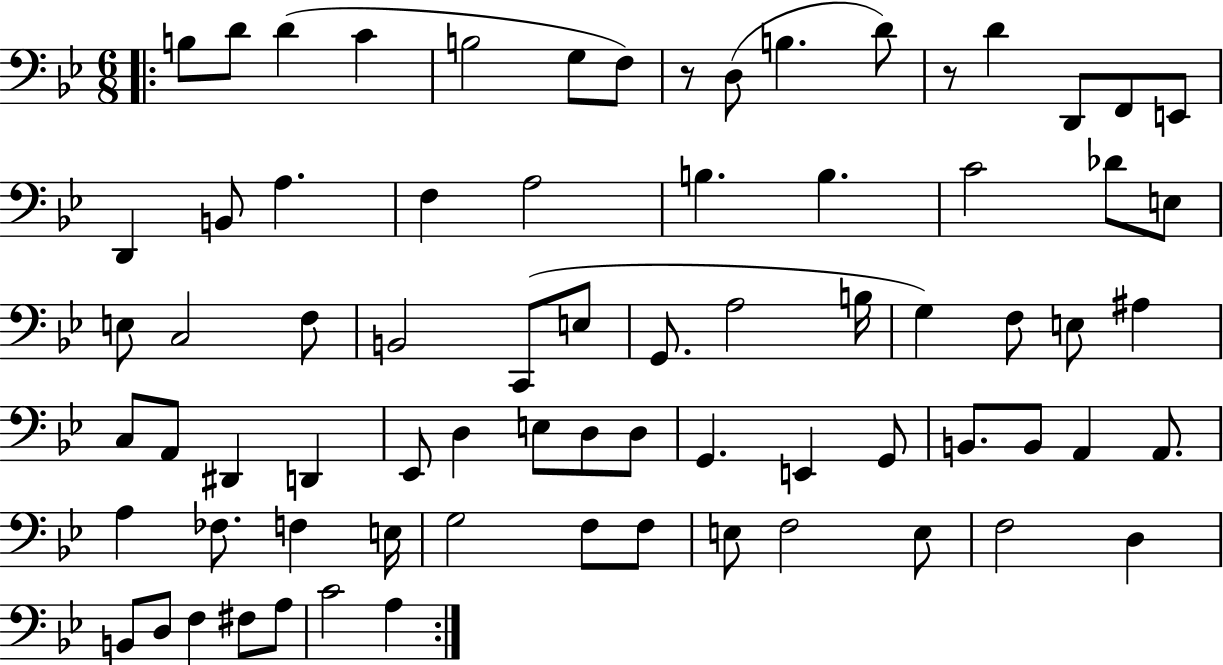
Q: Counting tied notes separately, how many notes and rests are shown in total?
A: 74